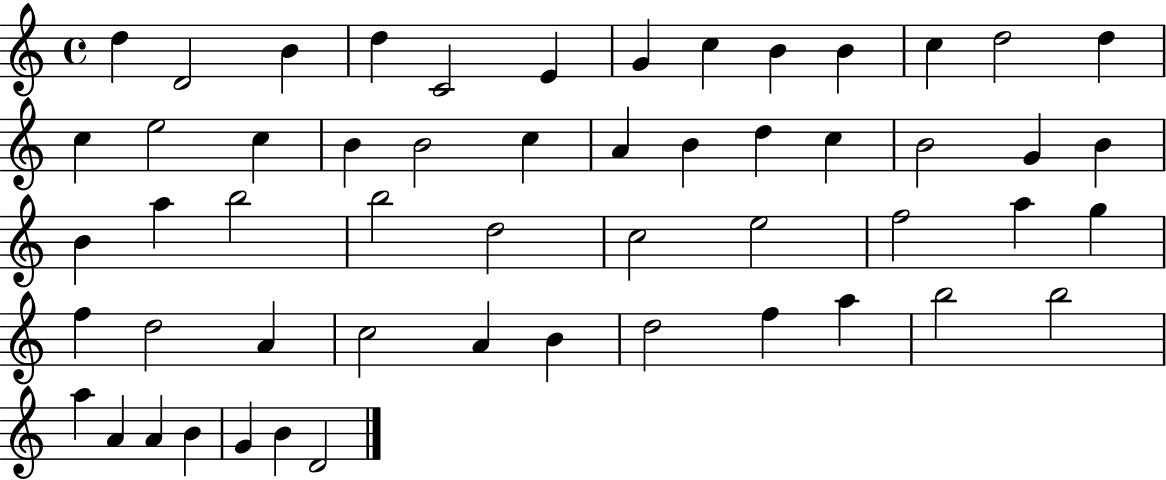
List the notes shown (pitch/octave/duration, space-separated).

D5/q D4/h B4/q D5/q C4/h E4/q G4/q C5/q B4/q B4/q C5/q D5/h D5/q C5/q E5/h C5/q B4/q B4/h C5/q A4/q B4/q D5/q C5/q B4/h G4/q B4/q B4/q A5/q B5/h B5/h D5/h C5/h E5/h F5/h A5/q G5/q F5/q D5/h A4/q C5/h A4/q B4/q D5/h F5/q A5/q B5/h B5/h A5/q A4/q A4/q B4/q G4/q B4/q D4/h